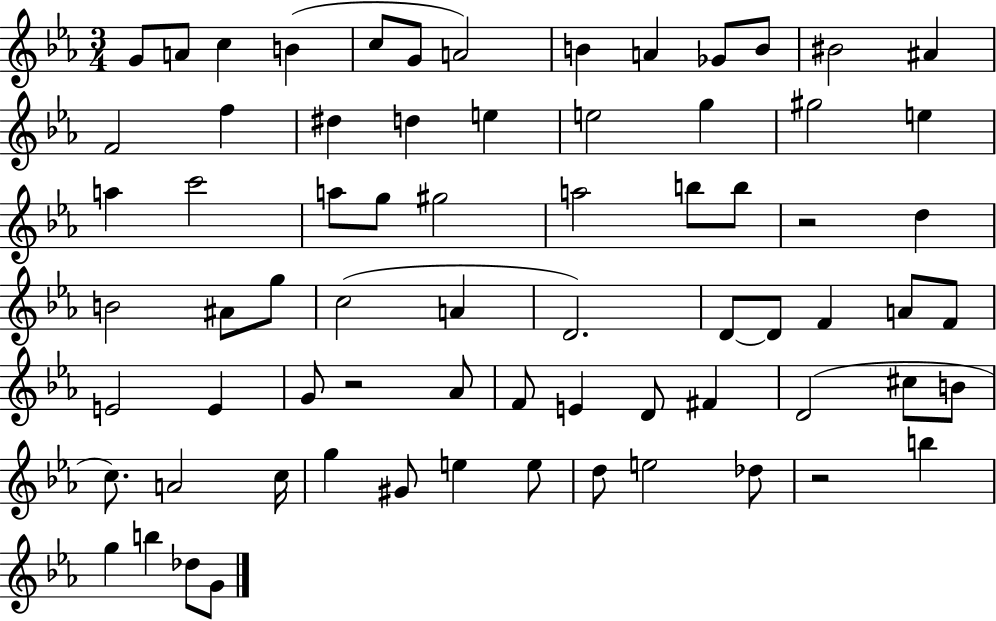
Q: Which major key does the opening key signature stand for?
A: Eb major